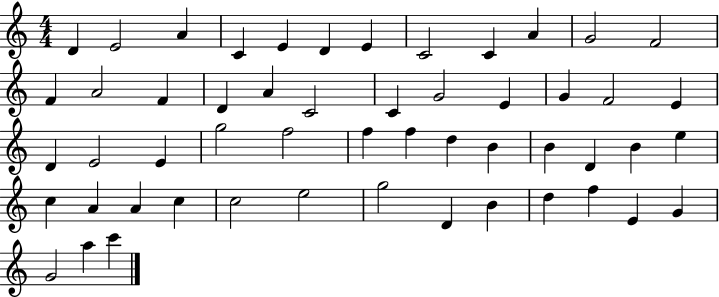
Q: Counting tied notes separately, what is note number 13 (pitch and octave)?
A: F4